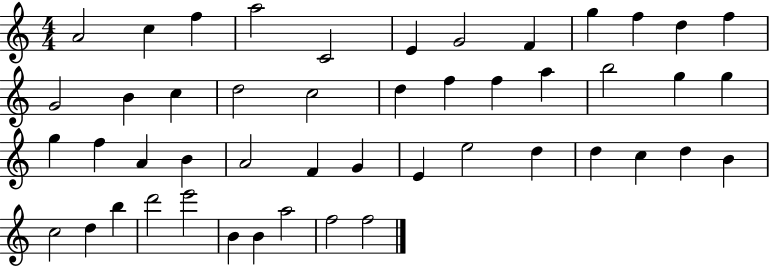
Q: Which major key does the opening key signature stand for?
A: C major